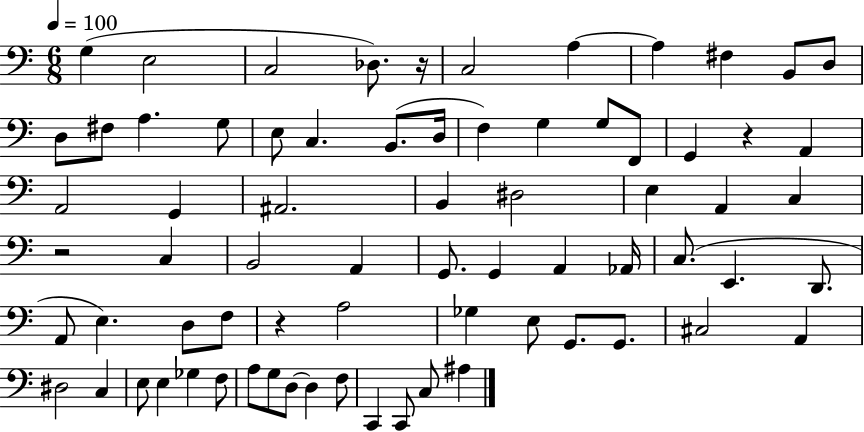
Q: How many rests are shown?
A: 4